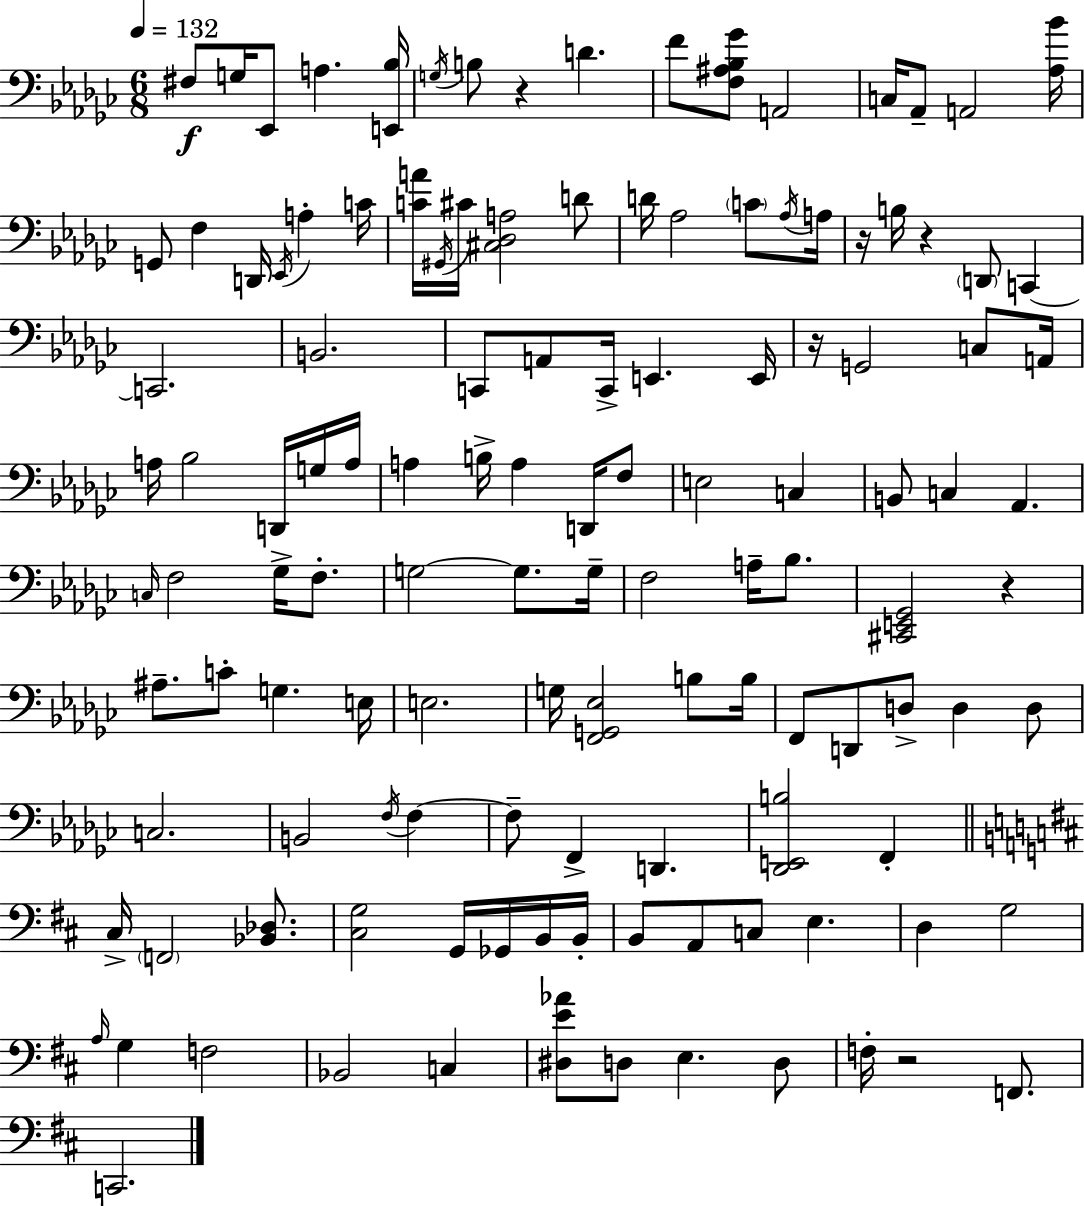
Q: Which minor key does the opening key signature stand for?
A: Eb minor